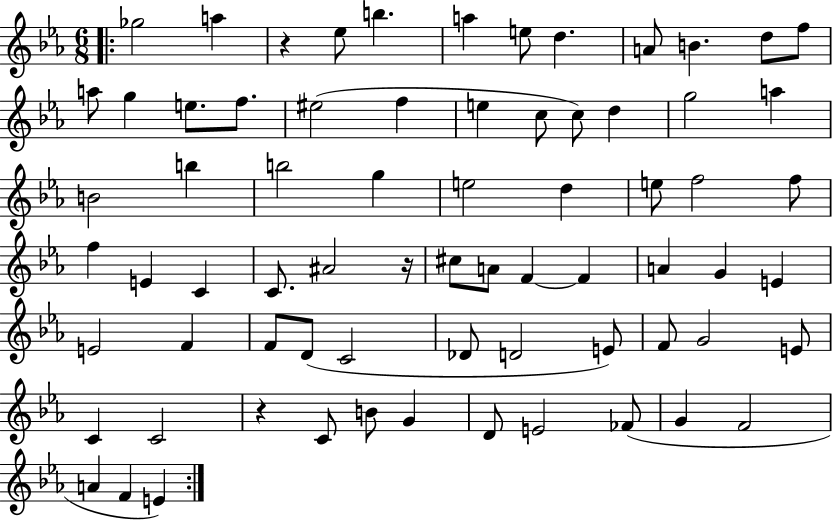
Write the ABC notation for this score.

X:1
T:
M:6/8
L:1/8
K:Eb
|: _g4 =a2 | z2 e =b3 | =a2 =e d3 | =A =B3 d f |
=a g2 =e3/2 f3/2 | (^e4 f2 | =e2 c c) d2 | g4 =a2 |
=B4 =b2 | =b4 g2 | =e4 d2 | =e f4 f |
f2 =E2 C2 | C3/2 ^A4 z/2 | ^c =A F2- F2 | =A2 G2 =E2 |
=E4 F2 | F (D C4 | _D =D4 =E) | F G4 =E |
C2 C4 | z2 C =B G2 | D =E4 (_F | G2 F4 |
=A2 F2 =E2) :|